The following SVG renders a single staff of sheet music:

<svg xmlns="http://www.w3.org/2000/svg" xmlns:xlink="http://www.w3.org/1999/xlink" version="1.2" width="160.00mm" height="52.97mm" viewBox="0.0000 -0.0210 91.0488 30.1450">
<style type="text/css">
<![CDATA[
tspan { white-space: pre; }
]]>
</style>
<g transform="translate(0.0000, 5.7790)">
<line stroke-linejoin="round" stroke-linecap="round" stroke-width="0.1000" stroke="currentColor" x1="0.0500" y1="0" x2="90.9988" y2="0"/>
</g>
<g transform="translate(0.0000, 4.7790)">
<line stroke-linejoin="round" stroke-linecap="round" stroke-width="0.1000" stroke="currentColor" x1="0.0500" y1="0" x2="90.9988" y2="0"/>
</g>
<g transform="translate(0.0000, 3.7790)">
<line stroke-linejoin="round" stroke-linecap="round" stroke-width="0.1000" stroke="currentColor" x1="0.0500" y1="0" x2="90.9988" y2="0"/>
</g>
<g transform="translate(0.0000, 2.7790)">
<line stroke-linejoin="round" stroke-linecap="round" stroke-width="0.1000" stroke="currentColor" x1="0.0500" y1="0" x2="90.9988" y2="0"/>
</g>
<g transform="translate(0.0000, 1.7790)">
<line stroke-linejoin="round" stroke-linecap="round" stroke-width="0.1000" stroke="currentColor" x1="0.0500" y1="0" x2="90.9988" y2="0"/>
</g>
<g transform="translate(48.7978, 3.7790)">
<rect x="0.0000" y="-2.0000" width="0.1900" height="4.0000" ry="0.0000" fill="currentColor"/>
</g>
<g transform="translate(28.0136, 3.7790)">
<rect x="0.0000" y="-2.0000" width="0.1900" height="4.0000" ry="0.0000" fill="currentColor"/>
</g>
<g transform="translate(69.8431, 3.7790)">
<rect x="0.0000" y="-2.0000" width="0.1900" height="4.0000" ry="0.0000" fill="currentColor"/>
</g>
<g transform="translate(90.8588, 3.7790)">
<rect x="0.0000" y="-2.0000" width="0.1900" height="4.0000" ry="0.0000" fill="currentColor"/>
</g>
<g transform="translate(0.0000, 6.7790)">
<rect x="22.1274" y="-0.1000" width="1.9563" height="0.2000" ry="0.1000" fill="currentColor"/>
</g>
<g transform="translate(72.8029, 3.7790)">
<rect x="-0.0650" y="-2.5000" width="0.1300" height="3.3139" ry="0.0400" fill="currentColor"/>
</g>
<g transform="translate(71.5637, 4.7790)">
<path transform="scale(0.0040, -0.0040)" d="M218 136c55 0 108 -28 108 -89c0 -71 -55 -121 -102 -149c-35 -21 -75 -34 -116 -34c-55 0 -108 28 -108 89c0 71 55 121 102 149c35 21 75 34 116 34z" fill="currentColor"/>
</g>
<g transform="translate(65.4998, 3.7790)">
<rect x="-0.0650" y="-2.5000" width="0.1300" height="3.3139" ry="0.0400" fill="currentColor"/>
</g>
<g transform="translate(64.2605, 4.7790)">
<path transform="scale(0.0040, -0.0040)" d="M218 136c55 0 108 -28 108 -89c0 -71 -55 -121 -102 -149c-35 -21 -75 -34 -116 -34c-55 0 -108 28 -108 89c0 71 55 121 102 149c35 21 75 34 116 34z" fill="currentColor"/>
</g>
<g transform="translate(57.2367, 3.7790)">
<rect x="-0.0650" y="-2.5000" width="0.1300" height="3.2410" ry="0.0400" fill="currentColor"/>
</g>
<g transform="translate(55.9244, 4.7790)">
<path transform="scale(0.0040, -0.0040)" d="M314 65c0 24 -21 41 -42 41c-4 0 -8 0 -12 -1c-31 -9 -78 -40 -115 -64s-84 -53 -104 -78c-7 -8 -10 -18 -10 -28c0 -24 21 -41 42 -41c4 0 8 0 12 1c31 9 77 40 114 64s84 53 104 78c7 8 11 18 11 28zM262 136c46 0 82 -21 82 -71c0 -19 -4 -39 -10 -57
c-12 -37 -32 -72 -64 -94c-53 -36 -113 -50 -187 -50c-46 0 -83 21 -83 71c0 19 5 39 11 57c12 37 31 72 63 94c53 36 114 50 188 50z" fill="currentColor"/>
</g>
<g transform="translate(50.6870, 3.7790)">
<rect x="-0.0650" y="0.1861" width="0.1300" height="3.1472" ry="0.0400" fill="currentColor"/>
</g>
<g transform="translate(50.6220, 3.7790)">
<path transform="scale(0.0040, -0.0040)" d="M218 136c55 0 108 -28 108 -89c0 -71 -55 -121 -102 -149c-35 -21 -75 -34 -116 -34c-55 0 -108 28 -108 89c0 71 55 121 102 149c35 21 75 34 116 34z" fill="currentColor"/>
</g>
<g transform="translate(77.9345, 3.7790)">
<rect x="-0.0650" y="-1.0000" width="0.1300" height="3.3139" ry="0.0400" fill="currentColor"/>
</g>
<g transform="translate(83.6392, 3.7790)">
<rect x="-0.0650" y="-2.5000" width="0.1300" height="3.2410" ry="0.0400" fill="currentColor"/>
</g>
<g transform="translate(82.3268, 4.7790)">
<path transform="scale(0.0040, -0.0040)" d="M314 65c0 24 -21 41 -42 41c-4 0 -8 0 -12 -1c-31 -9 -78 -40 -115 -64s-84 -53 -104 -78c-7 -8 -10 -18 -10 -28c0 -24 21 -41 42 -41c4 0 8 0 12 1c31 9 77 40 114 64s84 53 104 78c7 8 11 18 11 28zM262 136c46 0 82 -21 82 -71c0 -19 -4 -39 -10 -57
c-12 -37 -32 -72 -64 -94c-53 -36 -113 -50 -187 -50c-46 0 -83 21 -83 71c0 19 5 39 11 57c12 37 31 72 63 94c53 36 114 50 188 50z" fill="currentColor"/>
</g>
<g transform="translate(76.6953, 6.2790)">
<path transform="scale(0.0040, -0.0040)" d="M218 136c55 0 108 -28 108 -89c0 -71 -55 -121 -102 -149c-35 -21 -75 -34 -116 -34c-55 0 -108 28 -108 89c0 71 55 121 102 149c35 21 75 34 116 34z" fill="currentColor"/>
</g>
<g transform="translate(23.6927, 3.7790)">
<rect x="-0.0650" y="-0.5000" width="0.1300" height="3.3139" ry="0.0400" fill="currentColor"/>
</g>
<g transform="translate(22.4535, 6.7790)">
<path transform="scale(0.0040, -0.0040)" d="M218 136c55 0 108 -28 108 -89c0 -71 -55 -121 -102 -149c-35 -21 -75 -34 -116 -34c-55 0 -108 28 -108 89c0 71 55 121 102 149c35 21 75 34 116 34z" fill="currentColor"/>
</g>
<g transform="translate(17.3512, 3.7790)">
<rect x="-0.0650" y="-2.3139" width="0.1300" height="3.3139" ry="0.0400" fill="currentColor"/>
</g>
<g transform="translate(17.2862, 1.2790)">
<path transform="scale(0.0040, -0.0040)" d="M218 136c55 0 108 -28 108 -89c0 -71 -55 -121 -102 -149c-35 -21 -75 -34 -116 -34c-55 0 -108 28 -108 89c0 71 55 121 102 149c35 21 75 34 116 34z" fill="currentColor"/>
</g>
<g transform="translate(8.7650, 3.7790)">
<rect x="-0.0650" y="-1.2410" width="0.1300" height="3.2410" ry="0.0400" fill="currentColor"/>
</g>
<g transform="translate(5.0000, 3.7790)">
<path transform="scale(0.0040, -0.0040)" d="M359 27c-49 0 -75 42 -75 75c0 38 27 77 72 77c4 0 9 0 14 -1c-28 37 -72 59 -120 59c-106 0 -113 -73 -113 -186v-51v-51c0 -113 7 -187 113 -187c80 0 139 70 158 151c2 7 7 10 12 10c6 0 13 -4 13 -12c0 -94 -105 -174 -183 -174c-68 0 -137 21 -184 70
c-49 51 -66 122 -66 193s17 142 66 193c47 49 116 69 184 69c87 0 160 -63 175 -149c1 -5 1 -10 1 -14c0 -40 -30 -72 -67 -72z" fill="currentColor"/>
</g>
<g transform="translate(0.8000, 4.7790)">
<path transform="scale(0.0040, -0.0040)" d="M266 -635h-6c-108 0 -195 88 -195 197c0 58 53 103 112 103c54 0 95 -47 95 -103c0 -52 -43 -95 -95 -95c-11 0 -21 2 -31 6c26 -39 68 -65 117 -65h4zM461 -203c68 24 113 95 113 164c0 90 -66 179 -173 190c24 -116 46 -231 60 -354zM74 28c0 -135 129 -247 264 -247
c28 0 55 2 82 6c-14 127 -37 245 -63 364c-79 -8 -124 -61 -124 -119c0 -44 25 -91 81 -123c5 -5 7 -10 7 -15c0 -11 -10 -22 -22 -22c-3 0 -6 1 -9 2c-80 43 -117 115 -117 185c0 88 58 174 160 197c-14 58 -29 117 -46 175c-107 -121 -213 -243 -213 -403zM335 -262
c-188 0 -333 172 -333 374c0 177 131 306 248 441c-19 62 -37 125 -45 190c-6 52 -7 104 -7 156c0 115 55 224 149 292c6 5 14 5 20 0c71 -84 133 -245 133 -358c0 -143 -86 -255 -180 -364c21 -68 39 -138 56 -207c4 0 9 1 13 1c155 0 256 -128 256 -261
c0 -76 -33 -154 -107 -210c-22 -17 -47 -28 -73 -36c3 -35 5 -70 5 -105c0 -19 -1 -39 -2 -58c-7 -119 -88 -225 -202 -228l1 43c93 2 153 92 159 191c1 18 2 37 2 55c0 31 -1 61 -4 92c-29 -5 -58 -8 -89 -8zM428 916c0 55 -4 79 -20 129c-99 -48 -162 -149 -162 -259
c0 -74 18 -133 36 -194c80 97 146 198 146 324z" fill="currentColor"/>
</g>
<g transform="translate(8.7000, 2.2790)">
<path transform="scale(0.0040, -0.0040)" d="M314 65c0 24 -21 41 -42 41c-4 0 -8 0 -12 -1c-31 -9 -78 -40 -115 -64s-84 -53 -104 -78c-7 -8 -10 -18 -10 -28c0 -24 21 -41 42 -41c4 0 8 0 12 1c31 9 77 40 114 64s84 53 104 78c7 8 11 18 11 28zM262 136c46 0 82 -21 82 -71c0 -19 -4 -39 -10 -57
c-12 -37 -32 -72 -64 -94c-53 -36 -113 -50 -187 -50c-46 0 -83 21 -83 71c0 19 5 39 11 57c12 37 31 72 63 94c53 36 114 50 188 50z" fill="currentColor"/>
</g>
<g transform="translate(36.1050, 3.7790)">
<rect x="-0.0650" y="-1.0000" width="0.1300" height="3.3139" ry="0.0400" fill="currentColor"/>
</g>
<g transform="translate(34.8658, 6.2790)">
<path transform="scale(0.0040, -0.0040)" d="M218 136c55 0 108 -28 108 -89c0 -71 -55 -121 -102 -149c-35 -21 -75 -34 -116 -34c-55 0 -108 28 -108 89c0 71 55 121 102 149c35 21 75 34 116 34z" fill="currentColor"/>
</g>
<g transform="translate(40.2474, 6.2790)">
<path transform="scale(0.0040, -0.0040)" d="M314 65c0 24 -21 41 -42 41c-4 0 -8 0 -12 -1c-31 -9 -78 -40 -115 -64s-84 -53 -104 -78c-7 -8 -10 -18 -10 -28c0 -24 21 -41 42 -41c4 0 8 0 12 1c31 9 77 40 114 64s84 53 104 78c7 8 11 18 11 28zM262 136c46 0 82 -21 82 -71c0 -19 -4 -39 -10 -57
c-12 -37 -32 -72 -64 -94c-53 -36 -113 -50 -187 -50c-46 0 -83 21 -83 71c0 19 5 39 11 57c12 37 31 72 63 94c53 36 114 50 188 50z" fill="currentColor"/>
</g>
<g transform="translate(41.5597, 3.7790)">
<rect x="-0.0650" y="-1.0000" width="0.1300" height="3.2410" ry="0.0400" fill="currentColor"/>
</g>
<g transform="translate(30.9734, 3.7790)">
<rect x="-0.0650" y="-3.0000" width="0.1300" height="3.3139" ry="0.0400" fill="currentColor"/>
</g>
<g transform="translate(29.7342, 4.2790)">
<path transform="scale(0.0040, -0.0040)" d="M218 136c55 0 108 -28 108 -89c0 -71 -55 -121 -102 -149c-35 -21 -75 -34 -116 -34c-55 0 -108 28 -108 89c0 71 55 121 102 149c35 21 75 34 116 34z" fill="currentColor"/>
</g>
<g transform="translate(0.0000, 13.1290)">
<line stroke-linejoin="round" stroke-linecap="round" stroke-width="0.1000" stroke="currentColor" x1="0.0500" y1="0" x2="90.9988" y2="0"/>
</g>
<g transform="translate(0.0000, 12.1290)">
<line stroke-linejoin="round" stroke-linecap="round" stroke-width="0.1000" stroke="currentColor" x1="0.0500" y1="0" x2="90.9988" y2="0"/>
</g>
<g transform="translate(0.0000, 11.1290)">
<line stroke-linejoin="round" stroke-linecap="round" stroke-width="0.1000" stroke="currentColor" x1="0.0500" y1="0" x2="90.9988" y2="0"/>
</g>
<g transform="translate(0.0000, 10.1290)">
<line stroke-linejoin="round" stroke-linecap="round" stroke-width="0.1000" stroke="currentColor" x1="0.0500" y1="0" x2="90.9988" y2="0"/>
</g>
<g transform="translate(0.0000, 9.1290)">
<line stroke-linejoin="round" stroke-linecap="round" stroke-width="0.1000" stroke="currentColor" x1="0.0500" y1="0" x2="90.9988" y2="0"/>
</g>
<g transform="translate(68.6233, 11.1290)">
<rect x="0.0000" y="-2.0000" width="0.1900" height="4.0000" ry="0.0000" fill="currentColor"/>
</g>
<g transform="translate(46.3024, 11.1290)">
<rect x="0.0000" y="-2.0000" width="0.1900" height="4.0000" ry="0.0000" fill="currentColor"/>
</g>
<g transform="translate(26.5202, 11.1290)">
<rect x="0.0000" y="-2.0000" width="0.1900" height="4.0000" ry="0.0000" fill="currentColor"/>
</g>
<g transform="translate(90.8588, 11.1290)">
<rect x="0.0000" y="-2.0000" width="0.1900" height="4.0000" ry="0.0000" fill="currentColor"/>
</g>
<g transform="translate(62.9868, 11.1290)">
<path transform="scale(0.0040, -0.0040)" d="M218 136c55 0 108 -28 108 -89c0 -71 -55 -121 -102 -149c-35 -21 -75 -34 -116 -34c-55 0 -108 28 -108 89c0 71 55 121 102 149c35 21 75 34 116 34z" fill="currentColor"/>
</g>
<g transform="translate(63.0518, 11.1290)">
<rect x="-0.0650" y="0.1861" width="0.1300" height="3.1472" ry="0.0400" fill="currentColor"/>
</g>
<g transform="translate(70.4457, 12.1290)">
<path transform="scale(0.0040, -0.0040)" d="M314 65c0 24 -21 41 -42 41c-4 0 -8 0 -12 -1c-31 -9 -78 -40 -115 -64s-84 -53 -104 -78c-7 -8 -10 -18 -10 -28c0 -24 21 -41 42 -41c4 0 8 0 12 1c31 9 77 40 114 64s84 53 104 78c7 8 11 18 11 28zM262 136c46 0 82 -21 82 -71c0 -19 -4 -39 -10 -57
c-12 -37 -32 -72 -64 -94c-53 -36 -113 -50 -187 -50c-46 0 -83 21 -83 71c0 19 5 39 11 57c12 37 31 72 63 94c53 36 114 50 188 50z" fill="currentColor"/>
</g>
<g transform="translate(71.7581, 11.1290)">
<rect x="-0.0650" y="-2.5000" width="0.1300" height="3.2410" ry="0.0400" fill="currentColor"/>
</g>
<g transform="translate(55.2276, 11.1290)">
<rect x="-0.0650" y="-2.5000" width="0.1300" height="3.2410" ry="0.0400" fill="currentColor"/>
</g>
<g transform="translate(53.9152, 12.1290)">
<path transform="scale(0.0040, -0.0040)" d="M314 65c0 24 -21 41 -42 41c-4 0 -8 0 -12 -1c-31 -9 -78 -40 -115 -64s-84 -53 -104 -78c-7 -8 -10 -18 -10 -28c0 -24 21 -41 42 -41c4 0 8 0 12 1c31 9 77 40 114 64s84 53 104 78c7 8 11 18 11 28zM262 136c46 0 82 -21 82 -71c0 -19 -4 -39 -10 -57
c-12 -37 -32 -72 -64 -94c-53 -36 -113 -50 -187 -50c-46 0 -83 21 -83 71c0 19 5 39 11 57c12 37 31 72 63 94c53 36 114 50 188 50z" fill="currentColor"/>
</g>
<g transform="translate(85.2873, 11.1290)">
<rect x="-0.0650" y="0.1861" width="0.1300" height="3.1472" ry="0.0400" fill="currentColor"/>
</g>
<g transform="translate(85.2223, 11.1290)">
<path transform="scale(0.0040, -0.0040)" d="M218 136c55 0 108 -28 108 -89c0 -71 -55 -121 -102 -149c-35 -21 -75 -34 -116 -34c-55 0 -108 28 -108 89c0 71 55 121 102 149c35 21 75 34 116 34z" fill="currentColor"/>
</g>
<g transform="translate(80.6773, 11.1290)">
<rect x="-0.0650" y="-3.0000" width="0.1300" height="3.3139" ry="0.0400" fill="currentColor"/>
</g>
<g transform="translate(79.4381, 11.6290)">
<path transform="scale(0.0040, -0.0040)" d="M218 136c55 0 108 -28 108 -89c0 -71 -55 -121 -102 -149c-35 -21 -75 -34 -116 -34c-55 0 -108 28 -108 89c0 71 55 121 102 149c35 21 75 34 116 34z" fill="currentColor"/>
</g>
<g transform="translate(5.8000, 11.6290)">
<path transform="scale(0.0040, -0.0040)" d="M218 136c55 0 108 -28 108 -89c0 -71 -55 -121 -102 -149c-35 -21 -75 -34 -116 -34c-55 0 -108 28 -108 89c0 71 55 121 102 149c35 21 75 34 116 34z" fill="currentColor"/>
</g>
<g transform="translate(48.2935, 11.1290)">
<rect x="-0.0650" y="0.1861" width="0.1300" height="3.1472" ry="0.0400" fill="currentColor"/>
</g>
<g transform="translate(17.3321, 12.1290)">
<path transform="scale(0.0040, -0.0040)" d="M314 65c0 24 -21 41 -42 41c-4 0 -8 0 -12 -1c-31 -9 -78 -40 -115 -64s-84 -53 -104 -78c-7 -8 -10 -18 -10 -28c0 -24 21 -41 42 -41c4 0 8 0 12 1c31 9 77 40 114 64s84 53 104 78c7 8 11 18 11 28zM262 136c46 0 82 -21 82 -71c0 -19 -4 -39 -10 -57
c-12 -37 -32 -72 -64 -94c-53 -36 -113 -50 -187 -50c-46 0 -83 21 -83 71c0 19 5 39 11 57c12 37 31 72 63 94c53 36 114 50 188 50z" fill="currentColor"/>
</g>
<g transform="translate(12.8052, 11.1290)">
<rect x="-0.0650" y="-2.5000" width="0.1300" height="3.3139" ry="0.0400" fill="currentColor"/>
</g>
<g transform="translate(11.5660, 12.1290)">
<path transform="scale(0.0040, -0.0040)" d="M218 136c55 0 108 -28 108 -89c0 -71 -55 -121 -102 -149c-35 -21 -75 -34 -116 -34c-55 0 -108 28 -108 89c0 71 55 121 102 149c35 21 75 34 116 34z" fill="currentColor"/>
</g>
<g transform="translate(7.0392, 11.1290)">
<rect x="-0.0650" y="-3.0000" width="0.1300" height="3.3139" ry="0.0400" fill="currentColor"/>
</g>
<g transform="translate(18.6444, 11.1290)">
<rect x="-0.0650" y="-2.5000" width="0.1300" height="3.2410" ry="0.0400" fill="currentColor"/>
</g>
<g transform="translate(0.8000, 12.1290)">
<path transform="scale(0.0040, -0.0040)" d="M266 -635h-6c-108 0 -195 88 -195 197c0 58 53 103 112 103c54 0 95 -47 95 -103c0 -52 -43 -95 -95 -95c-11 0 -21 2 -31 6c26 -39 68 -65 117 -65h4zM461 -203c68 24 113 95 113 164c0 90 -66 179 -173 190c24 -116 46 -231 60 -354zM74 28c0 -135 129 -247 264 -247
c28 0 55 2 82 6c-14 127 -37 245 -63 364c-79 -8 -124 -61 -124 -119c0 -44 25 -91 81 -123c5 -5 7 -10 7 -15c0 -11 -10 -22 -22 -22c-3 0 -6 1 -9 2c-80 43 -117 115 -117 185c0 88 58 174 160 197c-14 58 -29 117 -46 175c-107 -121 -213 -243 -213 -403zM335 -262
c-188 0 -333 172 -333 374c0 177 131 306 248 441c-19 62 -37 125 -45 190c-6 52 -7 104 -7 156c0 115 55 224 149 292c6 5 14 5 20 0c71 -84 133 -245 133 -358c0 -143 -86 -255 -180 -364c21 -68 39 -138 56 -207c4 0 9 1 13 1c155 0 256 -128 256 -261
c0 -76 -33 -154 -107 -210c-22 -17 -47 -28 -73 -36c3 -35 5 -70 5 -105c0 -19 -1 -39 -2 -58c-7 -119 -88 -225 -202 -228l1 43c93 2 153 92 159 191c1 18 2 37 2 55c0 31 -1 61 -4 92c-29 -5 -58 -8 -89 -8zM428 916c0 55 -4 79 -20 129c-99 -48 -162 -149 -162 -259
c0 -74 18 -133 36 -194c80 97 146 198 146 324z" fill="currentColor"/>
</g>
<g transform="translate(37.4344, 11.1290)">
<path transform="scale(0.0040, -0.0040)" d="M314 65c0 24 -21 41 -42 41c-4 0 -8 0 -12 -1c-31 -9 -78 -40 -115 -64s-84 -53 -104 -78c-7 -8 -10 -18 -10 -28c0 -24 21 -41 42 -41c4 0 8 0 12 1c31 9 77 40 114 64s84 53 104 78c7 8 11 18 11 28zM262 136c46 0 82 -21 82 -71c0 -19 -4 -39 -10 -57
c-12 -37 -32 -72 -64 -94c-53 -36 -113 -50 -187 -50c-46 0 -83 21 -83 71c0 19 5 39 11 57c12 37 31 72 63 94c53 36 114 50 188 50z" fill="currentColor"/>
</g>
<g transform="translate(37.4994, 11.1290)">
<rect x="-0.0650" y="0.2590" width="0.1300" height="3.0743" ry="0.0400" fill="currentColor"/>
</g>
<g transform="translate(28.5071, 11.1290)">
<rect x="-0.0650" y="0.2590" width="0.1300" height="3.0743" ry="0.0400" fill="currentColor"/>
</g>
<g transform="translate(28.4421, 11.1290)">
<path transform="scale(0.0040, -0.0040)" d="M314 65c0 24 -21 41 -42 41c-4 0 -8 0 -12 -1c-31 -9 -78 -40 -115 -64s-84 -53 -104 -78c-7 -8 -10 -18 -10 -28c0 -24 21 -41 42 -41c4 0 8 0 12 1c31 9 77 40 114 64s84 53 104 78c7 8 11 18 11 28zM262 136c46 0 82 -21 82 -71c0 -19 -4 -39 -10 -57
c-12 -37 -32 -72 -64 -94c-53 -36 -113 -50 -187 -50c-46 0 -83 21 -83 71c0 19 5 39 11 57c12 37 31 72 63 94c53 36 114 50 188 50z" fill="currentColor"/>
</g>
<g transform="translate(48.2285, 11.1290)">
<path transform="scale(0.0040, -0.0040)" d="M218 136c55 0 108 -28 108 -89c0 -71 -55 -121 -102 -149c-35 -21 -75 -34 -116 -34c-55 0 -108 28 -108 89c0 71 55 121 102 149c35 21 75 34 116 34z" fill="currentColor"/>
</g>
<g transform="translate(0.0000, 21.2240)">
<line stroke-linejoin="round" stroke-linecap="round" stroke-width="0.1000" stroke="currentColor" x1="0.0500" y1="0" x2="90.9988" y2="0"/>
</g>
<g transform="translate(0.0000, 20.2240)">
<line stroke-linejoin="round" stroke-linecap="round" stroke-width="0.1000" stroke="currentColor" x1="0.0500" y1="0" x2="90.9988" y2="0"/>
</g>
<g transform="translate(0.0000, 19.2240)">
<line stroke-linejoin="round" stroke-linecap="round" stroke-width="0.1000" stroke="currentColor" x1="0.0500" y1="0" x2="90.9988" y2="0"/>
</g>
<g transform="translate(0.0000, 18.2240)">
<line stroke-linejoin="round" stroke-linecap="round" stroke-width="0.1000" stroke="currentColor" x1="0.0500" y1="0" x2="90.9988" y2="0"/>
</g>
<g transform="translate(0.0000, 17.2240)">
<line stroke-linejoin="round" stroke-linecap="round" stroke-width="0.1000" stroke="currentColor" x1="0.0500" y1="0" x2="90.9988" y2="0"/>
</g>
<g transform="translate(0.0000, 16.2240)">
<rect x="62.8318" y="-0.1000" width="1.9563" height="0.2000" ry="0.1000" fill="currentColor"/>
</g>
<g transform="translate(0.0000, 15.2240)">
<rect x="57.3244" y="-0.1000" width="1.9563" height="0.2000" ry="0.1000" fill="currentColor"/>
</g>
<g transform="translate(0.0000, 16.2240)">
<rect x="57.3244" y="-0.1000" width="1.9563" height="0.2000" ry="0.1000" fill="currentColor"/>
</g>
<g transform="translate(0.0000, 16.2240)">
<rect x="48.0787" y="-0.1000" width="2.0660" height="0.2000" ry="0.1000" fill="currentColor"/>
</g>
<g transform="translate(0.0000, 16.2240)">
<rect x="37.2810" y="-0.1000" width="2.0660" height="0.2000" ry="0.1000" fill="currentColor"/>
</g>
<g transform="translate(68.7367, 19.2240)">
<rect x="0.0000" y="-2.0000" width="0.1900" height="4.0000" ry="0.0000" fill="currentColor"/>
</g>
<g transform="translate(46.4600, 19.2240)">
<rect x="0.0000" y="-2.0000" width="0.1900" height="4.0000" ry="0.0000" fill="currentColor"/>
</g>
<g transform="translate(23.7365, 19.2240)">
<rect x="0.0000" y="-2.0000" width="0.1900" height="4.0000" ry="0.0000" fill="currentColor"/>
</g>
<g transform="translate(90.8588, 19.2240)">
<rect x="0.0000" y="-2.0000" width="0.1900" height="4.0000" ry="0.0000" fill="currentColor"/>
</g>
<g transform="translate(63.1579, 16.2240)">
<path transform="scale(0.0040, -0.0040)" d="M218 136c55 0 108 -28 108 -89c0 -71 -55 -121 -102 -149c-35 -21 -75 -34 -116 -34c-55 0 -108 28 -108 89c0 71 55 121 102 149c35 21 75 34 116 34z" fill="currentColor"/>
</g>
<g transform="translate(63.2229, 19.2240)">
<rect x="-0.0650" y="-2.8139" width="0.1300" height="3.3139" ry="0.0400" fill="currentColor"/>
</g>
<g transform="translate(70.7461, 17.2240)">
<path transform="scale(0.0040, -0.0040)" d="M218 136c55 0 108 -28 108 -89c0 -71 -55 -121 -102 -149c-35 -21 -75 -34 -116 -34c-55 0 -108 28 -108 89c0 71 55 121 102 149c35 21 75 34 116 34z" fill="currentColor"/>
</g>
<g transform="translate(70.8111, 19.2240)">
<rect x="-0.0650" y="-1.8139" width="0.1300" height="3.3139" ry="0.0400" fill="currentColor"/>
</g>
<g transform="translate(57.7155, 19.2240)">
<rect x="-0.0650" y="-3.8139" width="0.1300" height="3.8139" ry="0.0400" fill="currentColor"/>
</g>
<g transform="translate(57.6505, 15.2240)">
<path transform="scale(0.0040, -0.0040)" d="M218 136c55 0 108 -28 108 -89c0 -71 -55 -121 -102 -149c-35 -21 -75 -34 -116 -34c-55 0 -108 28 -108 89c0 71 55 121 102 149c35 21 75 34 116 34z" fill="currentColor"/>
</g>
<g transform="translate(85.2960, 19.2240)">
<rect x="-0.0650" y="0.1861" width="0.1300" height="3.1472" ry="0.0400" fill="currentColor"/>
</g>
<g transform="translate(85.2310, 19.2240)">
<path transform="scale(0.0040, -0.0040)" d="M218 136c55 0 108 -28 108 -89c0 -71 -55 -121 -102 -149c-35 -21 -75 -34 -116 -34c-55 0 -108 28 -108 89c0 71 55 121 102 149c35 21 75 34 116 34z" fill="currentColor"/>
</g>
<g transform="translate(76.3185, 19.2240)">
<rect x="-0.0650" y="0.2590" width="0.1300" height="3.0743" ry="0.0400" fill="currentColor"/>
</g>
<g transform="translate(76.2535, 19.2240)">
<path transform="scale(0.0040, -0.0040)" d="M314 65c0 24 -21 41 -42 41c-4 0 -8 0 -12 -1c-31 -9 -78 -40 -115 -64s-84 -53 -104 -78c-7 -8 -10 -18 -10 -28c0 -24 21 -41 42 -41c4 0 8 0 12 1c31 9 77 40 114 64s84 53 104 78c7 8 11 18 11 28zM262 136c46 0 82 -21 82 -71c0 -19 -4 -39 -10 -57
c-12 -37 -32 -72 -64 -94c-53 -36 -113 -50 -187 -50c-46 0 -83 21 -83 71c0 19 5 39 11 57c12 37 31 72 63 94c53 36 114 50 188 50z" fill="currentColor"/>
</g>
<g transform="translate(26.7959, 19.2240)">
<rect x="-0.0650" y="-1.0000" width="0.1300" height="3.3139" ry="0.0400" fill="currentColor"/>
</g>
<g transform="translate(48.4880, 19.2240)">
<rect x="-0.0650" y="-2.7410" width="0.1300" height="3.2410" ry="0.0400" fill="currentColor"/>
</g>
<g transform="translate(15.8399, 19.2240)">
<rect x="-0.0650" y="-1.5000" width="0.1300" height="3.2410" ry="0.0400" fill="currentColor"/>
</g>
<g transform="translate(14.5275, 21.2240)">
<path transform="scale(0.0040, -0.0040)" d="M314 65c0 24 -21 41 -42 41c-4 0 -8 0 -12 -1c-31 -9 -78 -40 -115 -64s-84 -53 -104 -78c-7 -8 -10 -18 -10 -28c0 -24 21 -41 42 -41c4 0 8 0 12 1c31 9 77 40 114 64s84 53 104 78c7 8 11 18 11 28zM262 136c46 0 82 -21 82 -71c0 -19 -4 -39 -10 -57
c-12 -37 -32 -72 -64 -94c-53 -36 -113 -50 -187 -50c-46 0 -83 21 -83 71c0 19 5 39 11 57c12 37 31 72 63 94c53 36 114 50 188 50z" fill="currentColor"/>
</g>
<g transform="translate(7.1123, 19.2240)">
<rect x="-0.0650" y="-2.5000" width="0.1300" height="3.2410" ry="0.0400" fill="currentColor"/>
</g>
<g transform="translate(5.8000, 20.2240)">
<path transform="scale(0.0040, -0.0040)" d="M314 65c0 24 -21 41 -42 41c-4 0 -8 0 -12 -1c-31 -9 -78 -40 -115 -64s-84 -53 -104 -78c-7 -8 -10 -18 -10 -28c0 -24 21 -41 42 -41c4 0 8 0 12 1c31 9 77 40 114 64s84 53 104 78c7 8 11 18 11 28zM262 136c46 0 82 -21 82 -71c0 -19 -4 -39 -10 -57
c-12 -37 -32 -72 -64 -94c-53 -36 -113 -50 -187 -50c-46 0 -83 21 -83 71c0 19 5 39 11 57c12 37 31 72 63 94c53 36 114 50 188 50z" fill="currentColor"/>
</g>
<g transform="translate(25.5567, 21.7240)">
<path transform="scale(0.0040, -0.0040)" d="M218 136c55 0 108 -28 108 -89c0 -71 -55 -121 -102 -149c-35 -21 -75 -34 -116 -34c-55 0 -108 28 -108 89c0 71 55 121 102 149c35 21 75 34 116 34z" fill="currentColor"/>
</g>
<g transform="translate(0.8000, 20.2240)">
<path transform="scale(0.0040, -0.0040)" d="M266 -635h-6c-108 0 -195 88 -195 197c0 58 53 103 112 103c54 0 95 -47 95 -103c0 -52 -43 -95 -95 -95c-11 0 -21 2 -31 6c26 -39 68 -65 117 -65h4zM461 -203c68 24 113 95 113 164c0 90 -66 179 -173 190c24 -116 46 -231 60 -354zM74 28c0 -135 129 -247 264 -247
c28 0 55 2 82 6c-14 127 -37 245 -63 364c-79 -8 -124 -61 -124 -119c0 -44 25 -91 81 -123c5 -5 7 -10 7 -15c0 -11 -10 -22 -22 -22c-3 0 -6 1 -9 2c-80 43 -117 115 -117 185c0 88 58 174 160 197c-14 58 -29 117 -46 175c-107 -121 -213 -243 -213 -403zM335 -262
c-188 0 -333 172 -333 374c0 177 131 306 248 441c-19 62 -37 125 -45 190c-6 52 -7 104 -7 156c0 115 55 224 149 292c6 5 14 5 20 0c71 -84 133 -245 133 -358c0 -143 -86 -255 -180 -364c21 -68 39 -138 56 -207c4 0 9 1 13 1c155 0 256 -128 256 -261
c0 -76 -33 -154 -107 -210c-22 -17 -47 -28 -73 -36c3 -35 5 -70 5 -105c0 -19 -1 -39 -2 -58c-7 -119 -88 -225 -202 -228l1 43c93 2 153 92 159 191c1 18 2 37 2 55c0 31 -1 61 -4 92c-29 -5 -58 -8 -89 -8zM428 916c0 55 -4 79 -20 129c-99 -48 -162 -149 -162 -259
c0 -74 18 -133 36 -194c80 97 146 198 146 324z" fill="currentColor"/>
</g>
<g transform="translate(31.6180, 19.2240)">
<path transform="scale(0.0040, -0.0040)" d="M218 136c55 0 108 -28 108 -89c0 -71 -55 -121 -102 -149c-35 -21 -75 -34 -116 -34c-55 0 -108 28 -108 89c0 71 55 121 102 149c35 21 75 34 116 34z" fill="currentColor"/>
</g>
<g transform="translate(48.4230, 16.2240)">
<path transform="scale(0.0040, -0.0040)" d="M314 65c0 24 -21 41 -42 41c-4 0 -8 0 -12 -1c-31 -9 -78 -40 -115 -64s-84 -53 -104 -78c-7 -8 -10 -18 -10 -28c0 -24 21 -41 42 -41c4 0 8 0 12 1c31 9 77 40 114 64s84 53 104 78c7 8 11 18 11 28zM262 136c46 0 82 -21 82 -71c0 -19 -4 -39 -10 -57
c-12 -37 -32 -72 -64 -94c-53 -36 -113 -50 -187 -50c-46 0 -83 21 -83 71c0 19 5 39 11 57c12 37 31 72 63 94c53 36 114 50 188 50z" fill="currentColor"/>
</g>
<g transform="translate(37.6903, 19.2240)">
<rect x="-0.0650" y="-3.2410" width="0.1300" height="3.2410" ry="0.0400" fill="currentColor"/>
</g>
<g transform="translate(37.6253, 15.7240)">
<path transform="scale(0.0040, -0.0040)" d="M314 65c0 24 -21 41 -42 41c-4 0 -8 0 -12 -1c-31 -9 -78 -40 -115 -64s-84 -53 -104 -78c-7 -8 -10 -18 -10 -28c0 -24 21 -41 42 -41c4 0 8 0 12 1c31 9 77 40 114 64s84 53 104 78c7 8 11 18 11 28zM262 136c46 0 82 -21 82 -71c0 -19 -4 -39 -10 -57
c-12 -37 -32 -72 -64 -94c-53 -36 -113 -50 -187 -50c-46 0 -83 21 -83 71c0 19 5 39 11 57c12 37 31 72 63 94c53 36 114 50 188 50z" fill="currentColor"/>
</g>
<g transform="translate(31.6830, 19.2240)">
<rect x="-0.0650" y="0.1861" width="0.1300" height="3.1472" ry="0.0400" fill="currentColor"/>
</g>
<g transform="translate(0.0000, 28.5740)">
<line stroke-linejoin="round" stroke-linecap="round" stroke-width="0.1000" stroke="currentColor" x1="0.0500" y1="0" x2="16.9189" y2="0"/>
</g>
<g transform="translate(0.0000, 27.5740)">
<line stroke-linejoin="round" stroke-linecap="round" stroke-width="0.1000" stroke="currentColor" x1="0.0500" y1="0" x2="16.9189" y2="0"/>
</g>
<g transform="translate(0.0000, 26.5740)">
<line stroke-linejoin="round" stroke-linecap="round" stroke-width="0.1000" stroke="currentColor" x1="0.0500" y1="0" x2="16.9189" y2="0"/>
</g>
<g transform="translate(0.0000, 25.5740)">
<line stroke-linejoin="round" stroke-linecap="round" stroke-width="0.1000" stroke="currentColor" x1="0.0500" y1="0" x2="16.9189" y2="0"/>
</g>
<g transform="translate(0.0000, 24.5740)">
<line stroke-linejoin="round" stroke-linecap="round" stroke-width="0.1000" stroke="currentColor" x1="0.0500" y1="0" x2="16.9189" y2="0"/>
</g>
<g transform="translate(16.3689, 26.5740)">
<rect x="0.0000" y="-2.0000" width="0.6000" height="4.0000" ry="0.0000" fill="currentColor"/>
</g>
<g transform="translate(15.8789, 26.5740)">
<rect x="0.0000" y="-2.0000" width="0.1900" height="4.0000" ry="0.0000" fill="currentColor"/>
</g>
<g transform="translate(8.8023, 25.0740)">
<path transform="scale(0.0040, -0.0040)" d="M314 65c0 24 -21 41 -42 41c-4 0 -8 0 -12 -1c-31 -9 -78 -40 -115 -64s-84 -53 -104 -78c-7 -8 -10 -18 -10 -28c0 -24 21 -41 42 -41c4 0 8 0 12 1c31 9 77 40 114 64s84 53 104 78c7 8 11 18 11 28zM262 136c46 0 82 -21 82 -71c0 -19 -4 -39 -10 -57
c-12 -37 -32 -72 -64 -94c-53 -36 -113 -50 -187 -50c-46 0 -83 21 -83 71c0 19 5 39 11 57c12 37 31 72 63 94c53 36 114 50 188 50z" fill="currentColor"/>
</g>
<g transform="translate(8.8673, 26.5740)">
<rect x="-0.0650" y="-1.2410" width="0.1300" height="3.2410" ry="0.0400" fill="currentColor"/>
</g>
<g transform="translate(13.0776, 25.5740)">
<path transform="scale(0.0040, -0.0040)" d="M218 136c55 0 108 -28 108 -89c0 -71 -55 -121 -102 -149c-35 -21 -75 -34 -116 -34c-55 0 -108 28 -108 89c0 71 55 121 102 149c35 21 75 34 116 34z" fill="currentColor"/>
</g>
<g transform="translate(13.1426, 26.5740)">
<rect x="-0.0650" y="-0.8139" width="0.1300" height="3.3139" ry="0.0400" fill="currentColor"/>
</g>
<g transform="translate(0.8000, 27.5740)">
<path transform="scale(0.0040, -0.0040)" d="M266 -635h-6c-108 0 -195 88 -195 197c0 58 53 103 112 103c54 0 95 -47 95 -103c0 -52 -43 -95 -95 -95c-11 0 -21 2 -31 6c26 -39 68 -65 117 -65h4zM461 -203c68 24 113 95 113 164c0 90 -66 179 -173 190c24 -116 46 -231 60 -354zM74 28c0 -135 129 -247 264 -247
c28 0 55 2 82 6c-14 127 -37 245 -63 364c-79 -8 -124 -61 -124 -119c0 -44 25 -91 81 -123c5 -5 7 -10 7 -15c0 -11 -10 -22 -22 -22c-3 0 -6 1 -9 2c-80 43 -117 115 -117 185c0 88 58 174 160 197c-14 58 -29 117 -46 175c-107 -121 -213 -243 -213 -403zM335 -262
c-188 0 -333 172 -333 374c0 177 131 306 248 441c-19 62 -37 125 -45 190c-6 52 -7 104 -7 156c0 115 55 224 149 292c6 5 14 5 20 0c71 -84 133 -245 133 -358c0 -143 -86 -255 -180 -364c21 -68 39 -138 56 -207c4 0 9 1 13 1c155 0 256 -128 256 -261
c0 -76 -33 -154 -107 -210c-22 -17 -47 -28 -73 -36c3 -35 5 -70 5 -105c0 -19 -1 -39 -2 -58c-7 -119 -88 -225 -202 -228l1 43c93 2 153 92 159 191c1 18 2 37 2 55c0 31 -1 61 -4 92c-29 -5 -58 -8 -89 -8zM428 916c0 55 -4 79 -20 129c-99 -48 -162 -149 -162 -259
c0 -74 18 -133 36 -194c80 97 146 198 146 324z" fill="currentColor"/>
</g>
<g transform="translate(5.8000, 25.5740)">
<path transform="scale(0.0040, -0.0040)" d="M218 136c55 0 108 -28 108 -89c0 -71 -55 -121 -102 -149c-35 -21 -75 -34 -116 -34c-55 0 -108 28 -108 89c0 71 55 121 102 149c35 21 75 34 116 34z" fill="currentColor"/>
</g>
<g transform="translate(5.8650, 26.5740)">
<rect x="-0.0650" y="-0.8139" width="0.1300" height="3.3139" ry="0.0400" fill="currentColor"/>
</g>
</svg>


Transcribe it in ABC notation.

X:1
T:
M:C
L:1/8
K:C
e4 g2 C2 | A2 D2 D4 | B2 G4 G2 | G2 D2 G4 |
A2 G2 G4 | B4 B4 | B2 G4 B2 | G4 A2 B2 |
G4 E4 | D2 B2 b4 | a4 c'2 a2 | f2 B4 B2 |
d2 e4 d2 |]